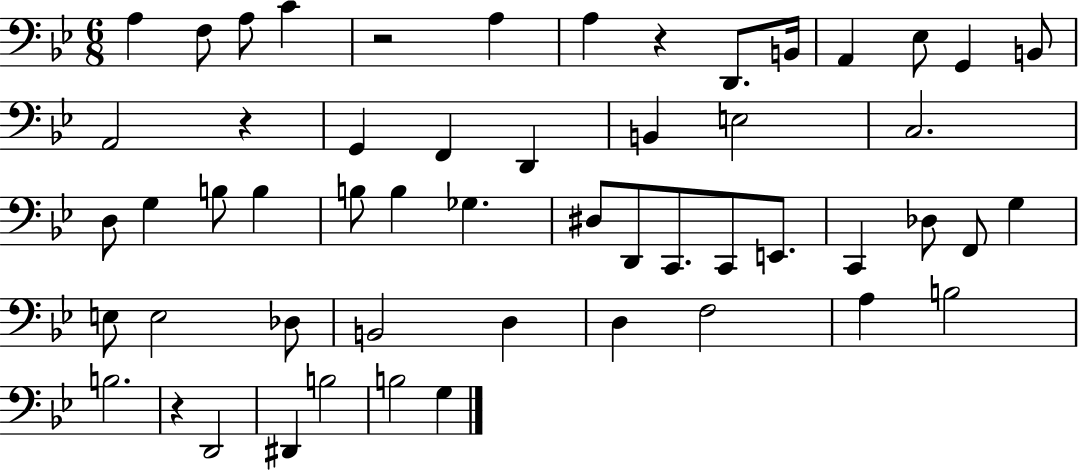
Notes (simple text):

A3/q F3/e A3/e C4/q R/h A3/q A3/q R/q D2/e. B2/s A2/q Eb3/e G2/q B2/e A2/h R/q G2/q F2/q D2/q B2/q E3/h C3/h. D3/e G3/q B3/e B3/q B3/e B3/q Gb3/q. D#3/e D2/e C2/e. C2/e E2/e. C2/q Db3/e F2/e G3/q E3/e E3/h Db3/e B2/h D3/q D3/q F3/h A3/q B3/h B3/h. R/q D2/h D#2/q B3/h B3/h G3/q